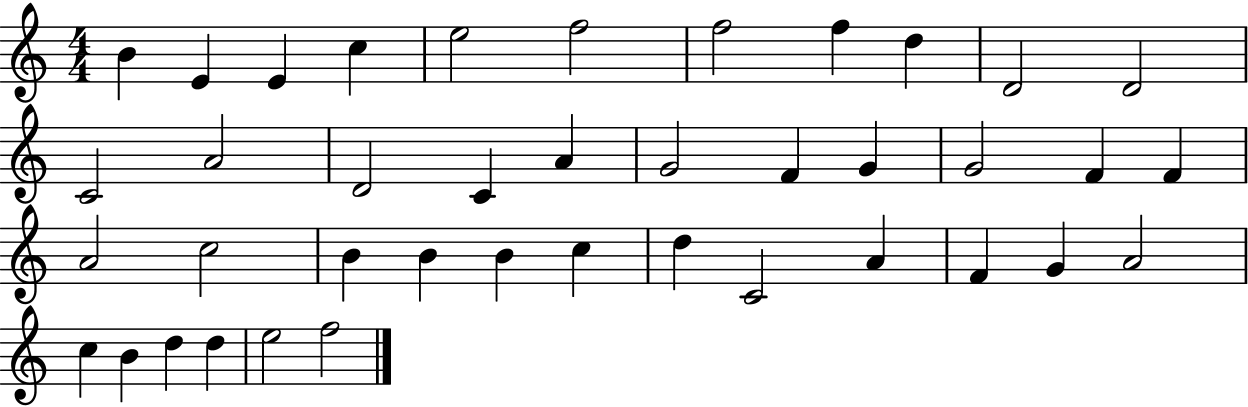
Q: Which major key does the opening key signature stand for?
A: C major